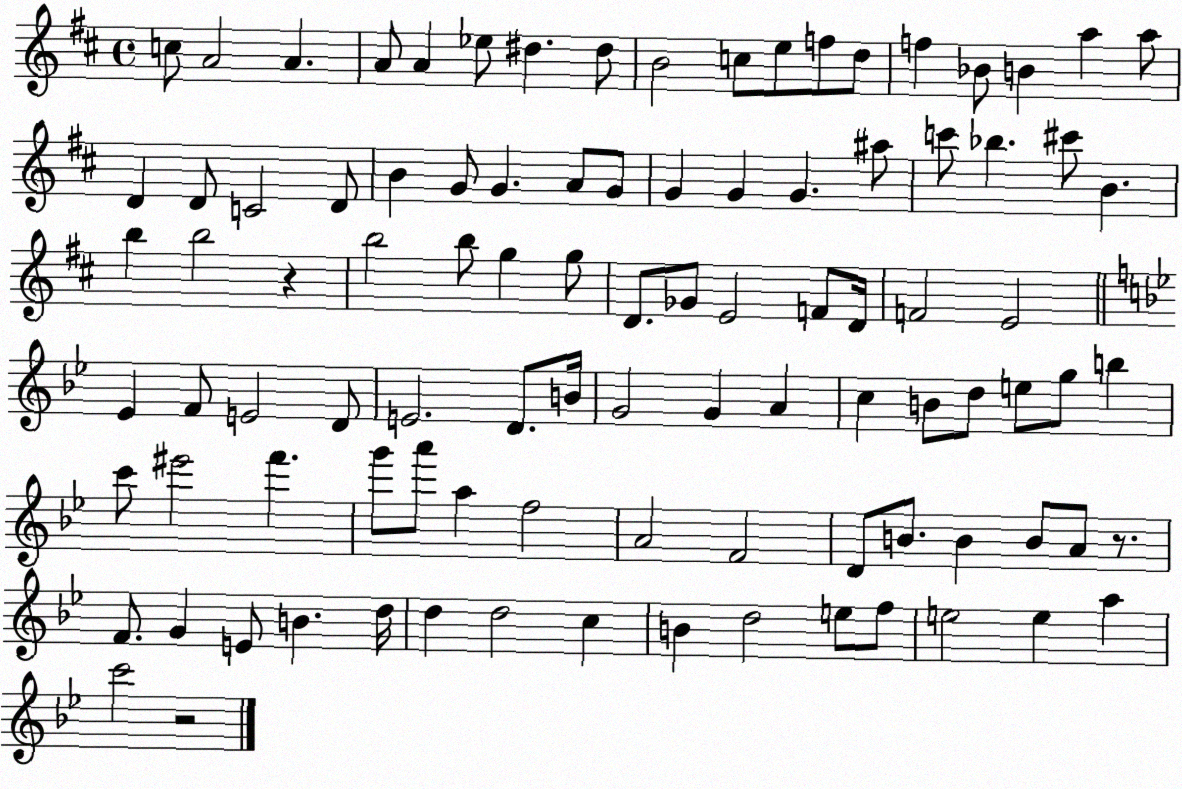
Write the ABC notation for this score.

X:1
T:
M:C
L:1/8
K:D
=c A4 A3 | A A2 _e ^d3 ^d | B4 =c e =f d | =f2 _B =B2 a2 a |
D2 D =C4 D | B2 G G3 A G | G2 G2 G3 ^a | =c' _b3 ^c' =B3 |
b2 b4 z2 | b4 b g2 g | D3/2 _G E4 =F D/2 | =F4 E4 ||
K:Bb
E2 F =E4 D | =E6 D3/2 =B/2 | G4 G2 A2 | c2 =B d =e g =b2 |
c' ^e'4 f'3 | g' a' a2 f4 | A4 F4 | D =B3/2 =B2 =B A z3/2 |
F3/2 G2 =E =B3 d/2 | d2 d4 c2 | =B2 d4 =e f | =e4 =e2 a2 |
c'4 z4 |]